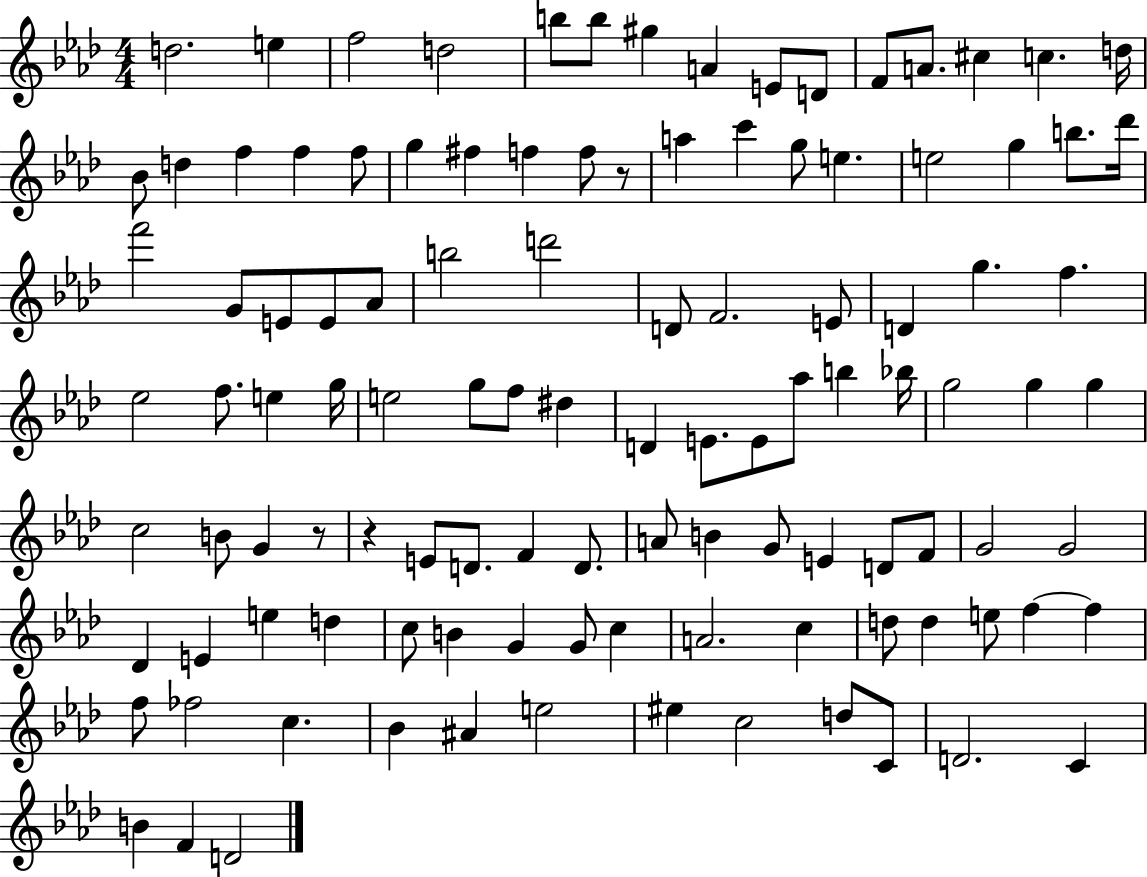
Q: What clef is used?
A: treble